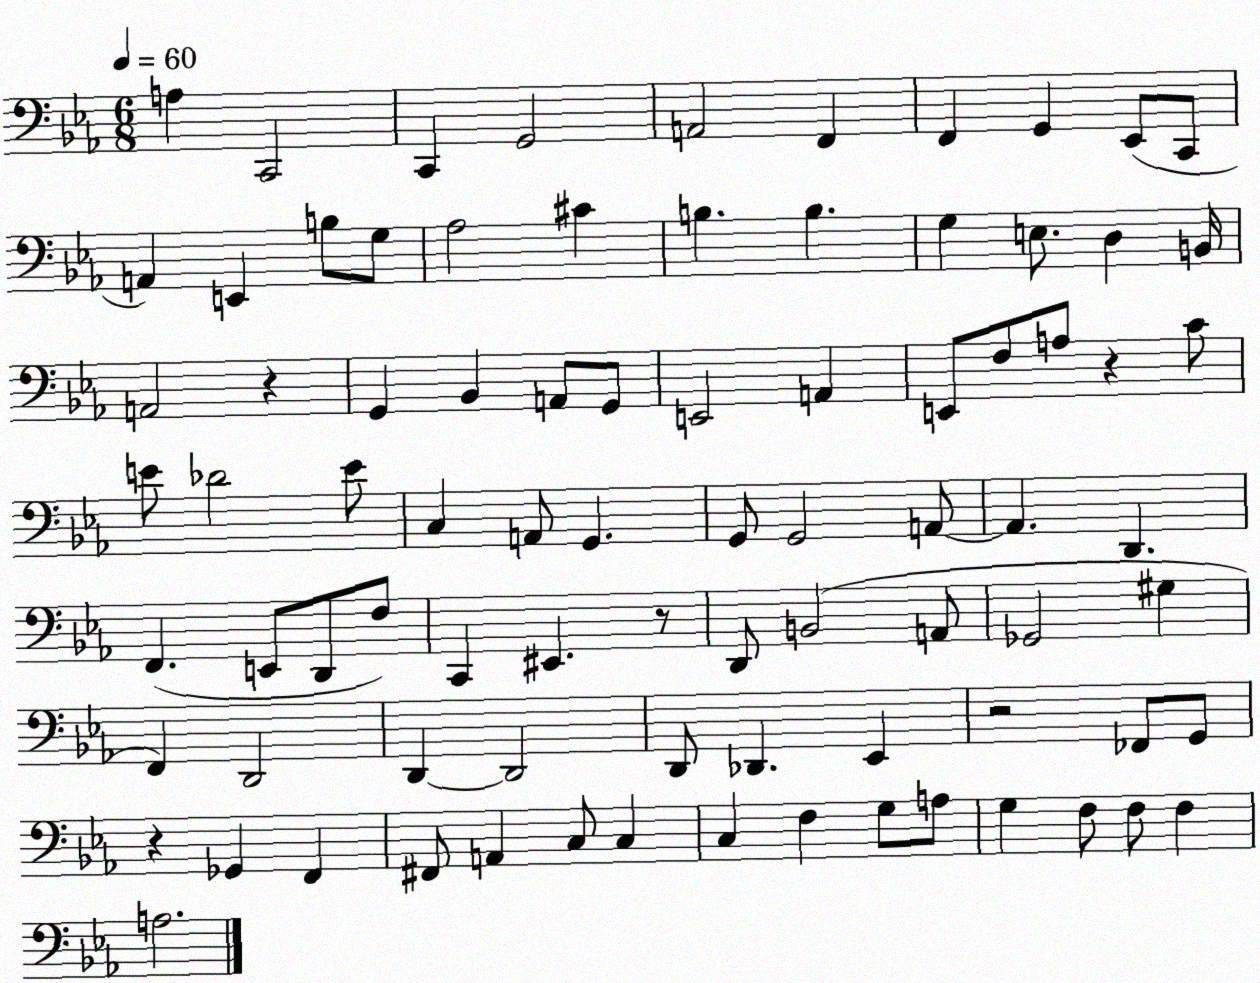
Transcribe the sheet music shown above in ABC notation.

X:1
T:
M:6/8
L:1/8
Q:1/4=60
K:Eb clef=bass
=A,2 C,,4 | C,,2 G,,4 | =A,,4 F,,2 | F,,2 G,,2 (E,, C,, |
=A,,2) =E,,2 =B, G, | A,4 ^C2 | =B,3 =B,3 | G,2 =E,3/2 D,2 =B,,/2 |
=A,,4 z2 | G,,2 B,,2 =A,, G,, | =E,,4 =A,,2 | =E,, F, =A, z2 C |
=E _D4 =E | C,2 =A,, G,,3 | G,, G,,4 =A,,- | =A,,3 D,,3 |
(F,,3 =E,, D,, F,) | C,,2 ^E,,3 z | D,, (=B,,4 =A,, | _G,,4 ^G,2 |
F,,2) D,,4 | D,,2- D,,4 | D,, _D,,3 E,,2 | z4 _F,, G,, |
z2 _G,,2 F,,2 | ^F,, =A,,2 C, C,2 | C,2 F,2 G, =A, | G,2 F, F, F,2 |
=A,6 |]